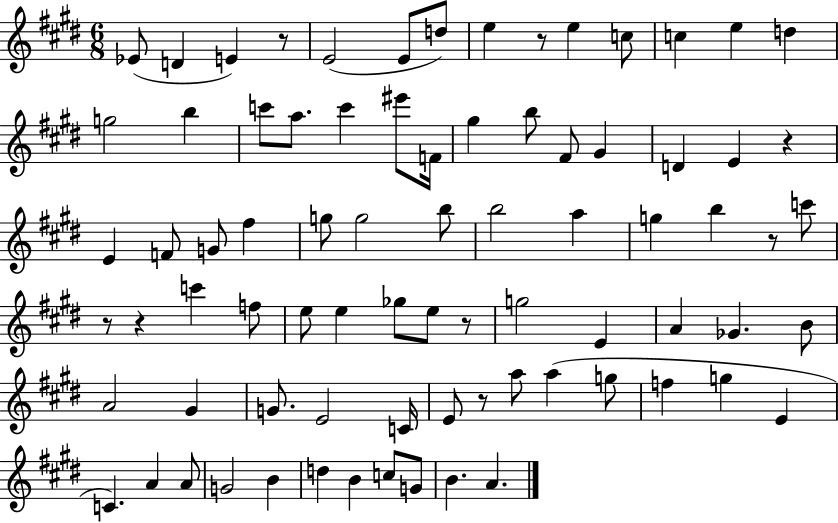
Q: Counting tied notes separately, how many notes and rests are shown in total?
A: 79